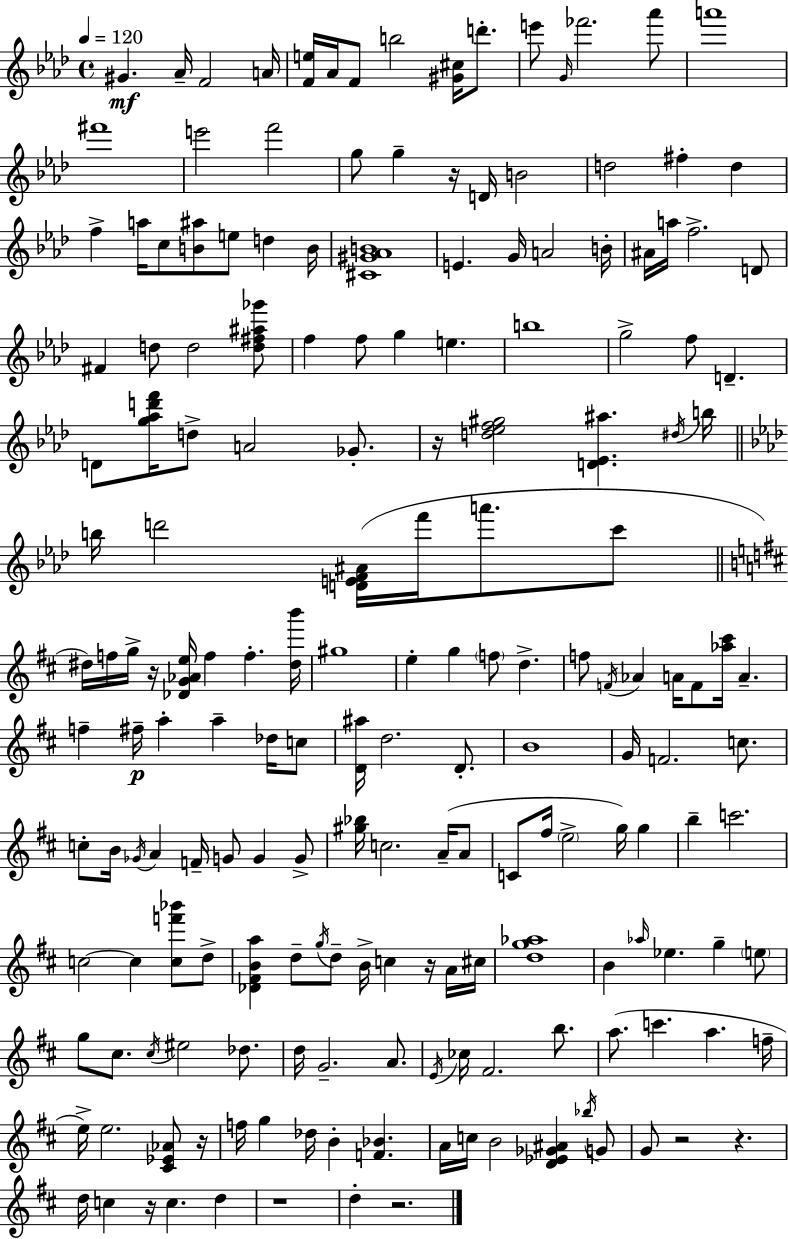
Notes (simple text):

G#4/q. Ab4/s F4/h A4/s [F4,E5]/s Ab4/s F4/e B5/h [G#4,C#5]/s D6/e. E6/e {G4/s} Fb6/h. Ab6/e A6/w F#6/w E6/h F6/h G5/e G5/q R/s D4/s B4/h D5/h F#5/q D5/q F5/q A5/s C5/e [B4,A#5]/e E5/e D5/q B4/s [C#4,G#4,Ab4,B4]/w E4/q. G4/s A4/h B4/s A#4/s A5/s F5/h. D4/e F#4/q D5/e D5/h [D5,F#5,A#5,Gb6]/e F5/q F5/e G5/q E5/q. B5/w G5/h F5/e D4/q. D4/e [G5,Ab5,D6,F6]/s D5/e A4/h Gb4/e. R/s [D5,Eb5,F5,G#5]/h [D4,Eb4,A#5]/q. {D#5/s} B5/s B5/s D6/h [D4,E4,F4,A#4]/s F6/s A6/e. C6/e D#5/s F5/s G5/s R/s [Db4,G4,Ab4,E5]/s F5/q F5/q. [D#5,B6]/s G#5/w E5/q G5/q F5/e D5/q. F5/e {F4/s} Ab4/q A4/s F4/e [Ab5,C#6]/s A4/q. F5/q F#5/s A5/q A5/q Db5/s C5/e [D4,A#5]/s D5/h. D4/e. B4/w G4/s F4/h. C5/e. C5/e B4/s {Gb4/s} A4/q F4/s G4/e G4/q G4/e [G#5,Bb5]/s C5/h. A4/s A4/e C4/e F#5/s E5/h G5/s G5/q B5/q C6/h. C5/h C5/q [C5,F6,Bb6]/e D5/e [Db4,F#4,B4,A5]/q D5/e {G5/s} D5/e B4/s C5/q R/s A4/s C#5/s [D5,G5,Ab5]/w B4/q {Ab5/s} Eb5/q. G5/q E5/e G5/e C#5/e. {C#5/s} E#5/h Db5/e. D5/s G4/h. A4/e. {E4/s} Cb5/s F#4/h. B5/e. A5/e. C6/q. A5/q. F5/s E5/s E5/h. [C#4,Eb4,Ab4]/e R/s F5/s G5/q Db5/s B4/q [F4,Bb4]/q. A4/s C5/s B4/h [D4,Eb4,Gb4,A#4]/q {Bb5/s} G4/e G4/e R/h R/q. D5/s C5/q R/s C5/q. D5/q R/w D5/q R/h.